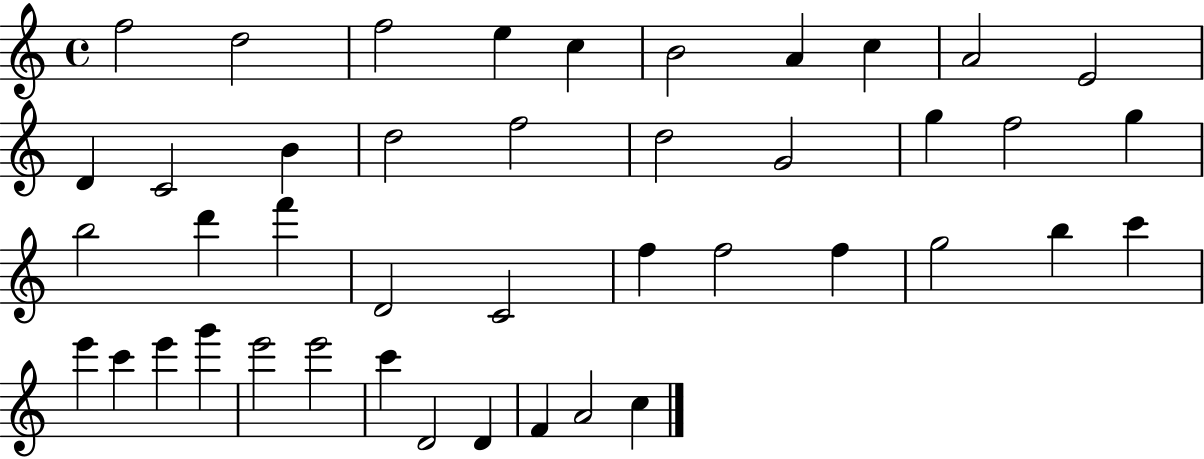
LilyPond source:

{
  \clef treble
  \time 4/4
  \defaultTimeSignature
  \key c \major
  f''2 d''2 | f''2 e''4 c''4 | b'2 a'4 c''4 | a'2 e'2 | \break d'4 c'2 b'4 | d''2 f''2 | d''2 g'2 | g''4 f''2 g''4 | \break b''2 d'''4 f'''4 | d'2 c'2 | f''4 f''2 f''4 | g''2 b''4 c'''4 | \break e'''4 c'''4 e'''4 g'''4 | e'''2 e'''2 | c'''4 d'2 d'4 | f'4 a'2 c''4 | \break \bar "|."
}